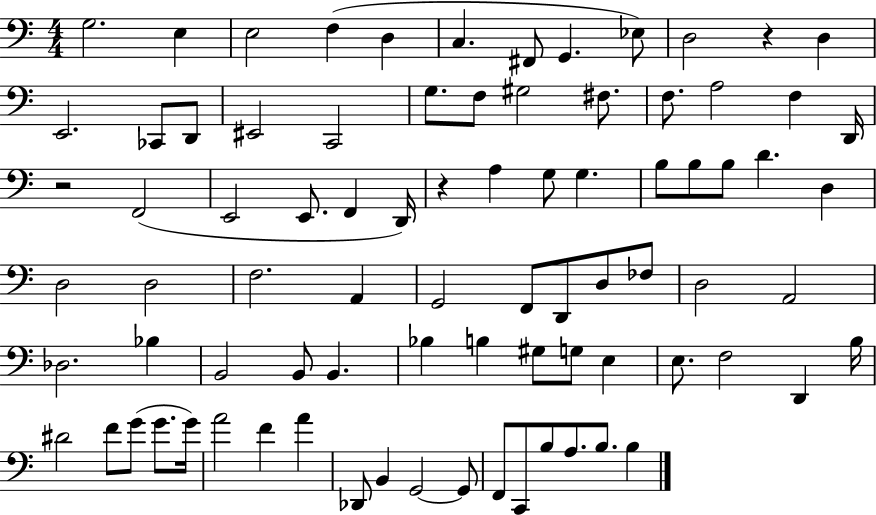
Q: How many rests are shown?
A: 3